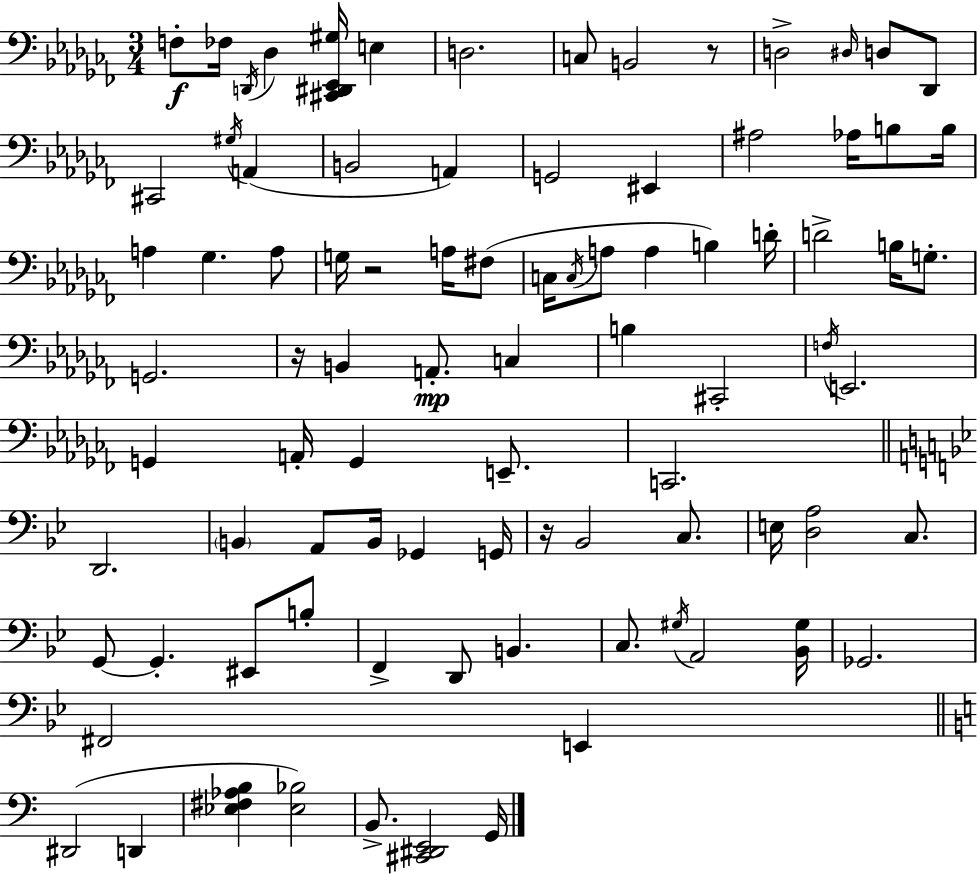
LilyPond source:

{
  \clef bass
  \numericTimeSignature
  \time 3/4
  \key aes \minor
  f8-.\f fes16 \acciaccatura { d,16 } des4 <cis, dis, ees, gis>16 e4 | d2. | c8 b,2 r8 | d2-> \grace { dis16 } d8 des,8 | \break cis,2 \acciaccatura { gis16 } a,4( | b,2 a,4) | g,2 eis,4 | ais2 aes16 b8 b16 | \break a4 ges4. a8 | g16 r2 a16 fis8( | c16 \acciaccatura { c16 } a8 a4 b4) d'16-. | d'2-> b16 g8.-. | \break g,2. | r16 b,4 a,8.-.\mp c4 | b4 cis,2-. | \acciaccatura { f16 } e,2. | \break g,4 a,16-. g,4 e,8.-- | c,2. | \bar "||" \break \key bes \major d,2. | \parenthesize b,4 a,8 b,16 ges,4 g,16 | r16 bes,2 c8. | e16 <d a>2 c8. | \break g,8~ g,4.-. eis,8 b8-. | f,4-> d,8 b,4. | c8. \acciaccatura { gis16 } a,2 <bes, gis>16 | ges,2. | \break fis,2 e,4 | \bar "||" \break \key a \minor dis,2( d,4 | <ees fis aes b>4 <ees bes>2) | b,8.-> <cis, dis, e,>2 g,16 | \bar "|."
}